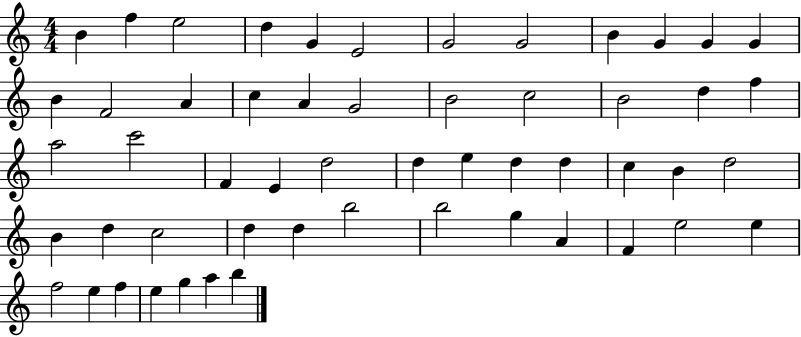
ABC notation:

X:1
T:
M:4/4
L:1/8
K:C
B2 f2 e4 | d2 G2 E4 | G4 G4 | B2 G2 G2 G2 |
B2 F4 A2 | c2 A2 G4 | B4 c4 | B4 d2 f2 |
a4 c'4 | F2 E2 d4 | d2 e2 d2 d2 | c2 B2 d4 |
B2 d2 c4 | d2 d2 b4 | b4 g2 A2 | F2 e4 e2 |
f4 e2 f2 | e2 g2 a2 b2 |]